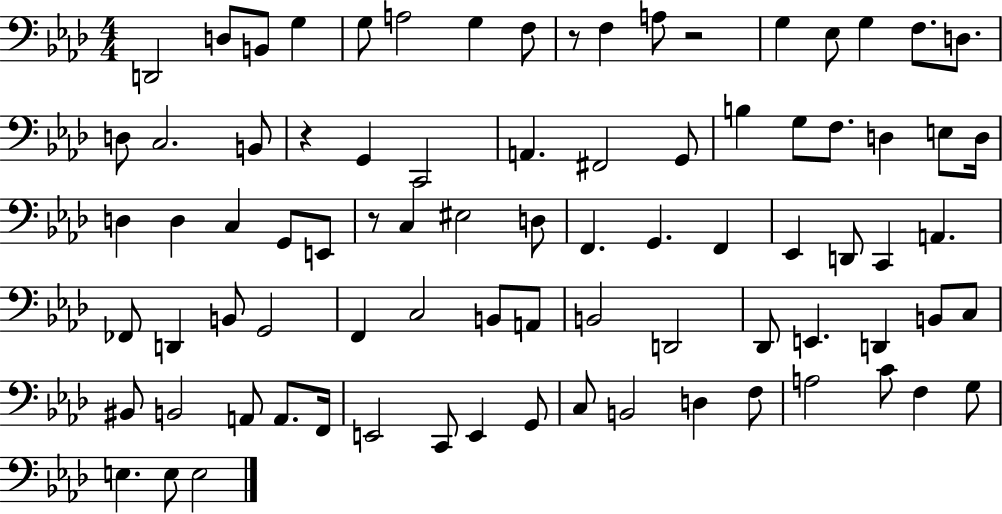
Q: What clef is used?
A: bass